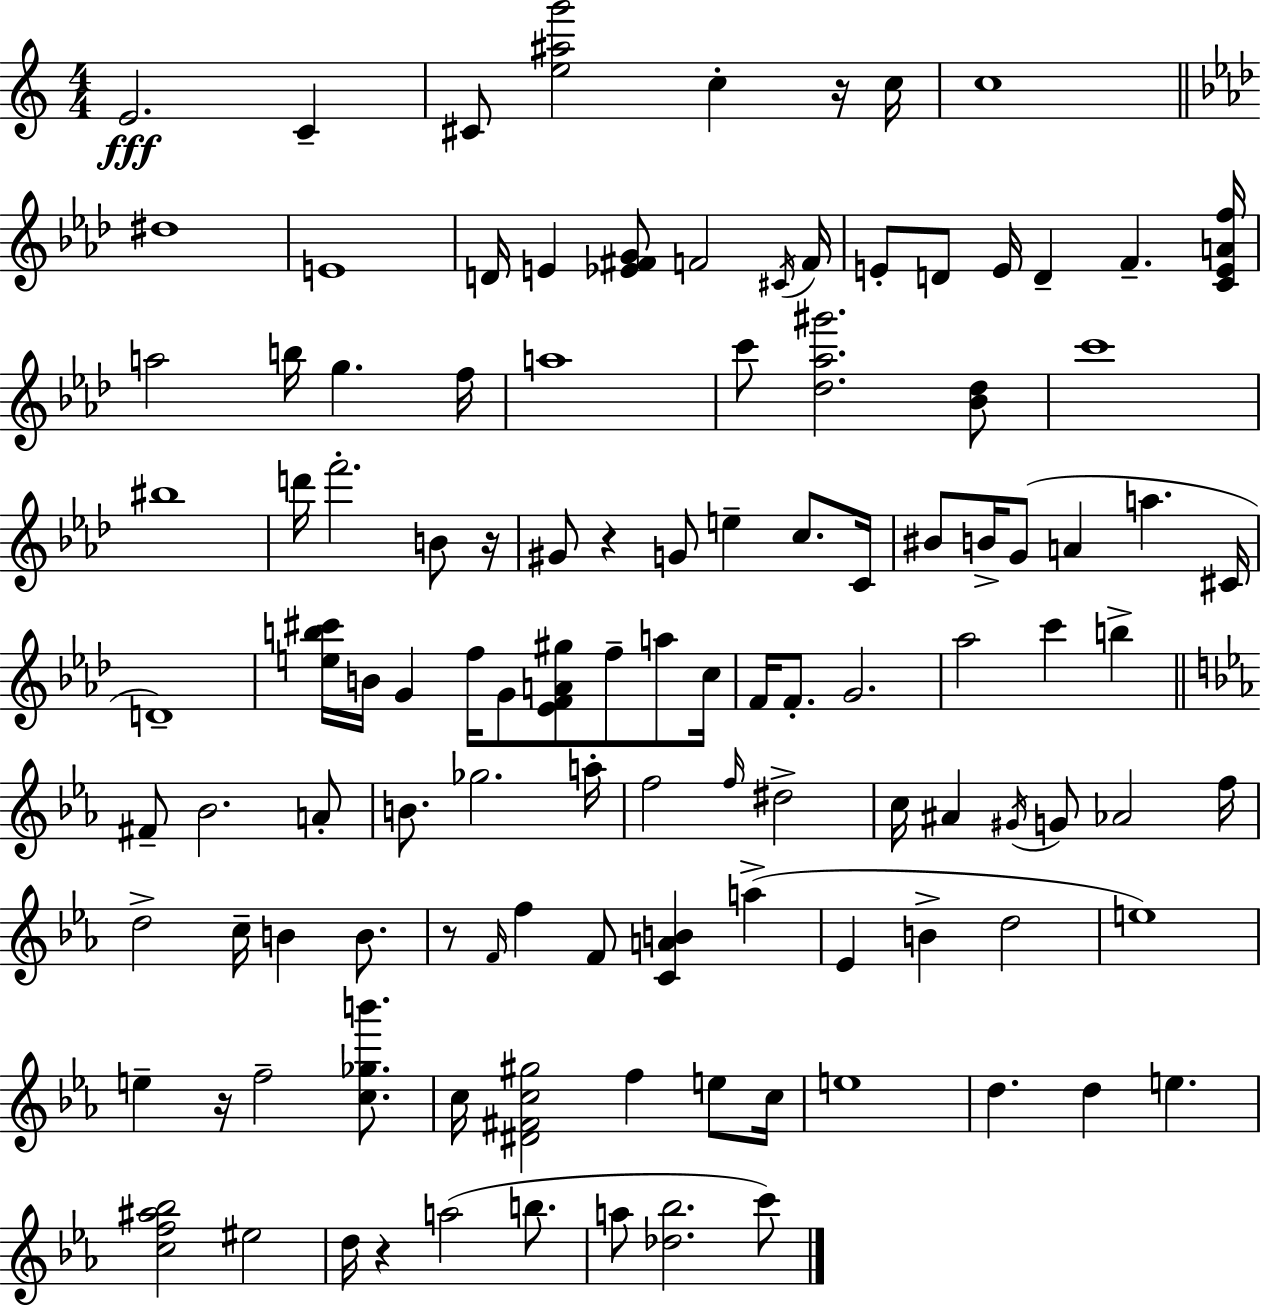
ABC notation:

X:1
T:
M:4/4
L:1/8
K:Am
!fff!E6 !tenuto!C2 | ^C [e^ag']4 .=c2 z/2 =c/2 | c8 ||
K:Ab
^d8 | =E8 | =D/2 =E2 [_E^FG] =F4 {/^C/2} =F/2 | .=E =D =E/2 !tenuto!=D2 !tenuto!F3 [C=E=Af]/2 |
=a4 =b/2 g3 f/2 | =a8 | c' [da^g']6 [Bd] | c'8 |
^b8 | =d'/2 .f'6 =B z/2 | ^G z2 =G !tenuto!=e2 c3/2 C/2 | ^B !accent!=B/2 (G =A2 =a3 ^C/2 |
!tenuto!=D8) | [=e=b^c']/2 =B/2 G2 f/2 G [_EF=A^g] !tenuto!f =a =c/2 | F/2 .F3/2 G6 | a4 c'2 !accent!=b2 ||
K:Cm
!tenuto!^F B6 .=A | =B3/2 _g6 .=a/2 | f4 {f/2} !accent!^d4 | c/2 ^A2 {/^G/2} =G _A4 f/2 |
!accent!d4 !tenuto!c/2 =B2 =B3/2 | z {F/2} f2 F [C=A=B]2 (!accent!=a2 | E2 !accent!=B2 d4 | =e8) |
!tenuto!=e2 z/2 !tenuto!f4 [c_g=b']3/2 | c/2 [^D^Fc^g]4 =f2 =e c/2 | =e8 | d3 d2 =e3 |
[cf^ab]4 ^e4 | d/2 z2 (=a4 =b3/2 | =a [_db]6 c') |]